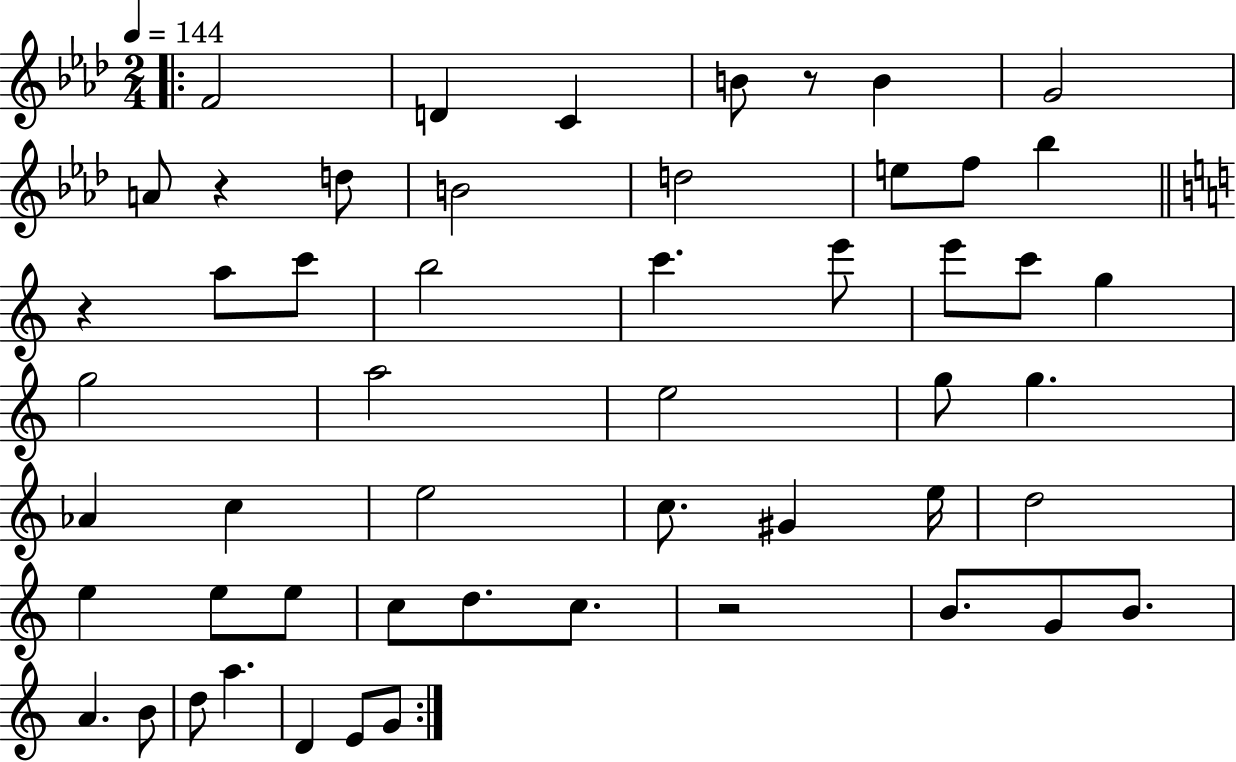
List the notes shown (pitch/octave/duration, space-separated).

F4/h D4/q C4/q B4/e R/e B4/q G4/h A4/e R/q D5/e B4/h D5/h E5/e F5/e Bb5/q R/q A5/e C6/e B5/h C6/q. E6/e E6/e C6/e G5/q G5/h A5/h E5/h G5/e G5/q. Ab4/q C5/q E5/h C5/e. G#4/q E5/s D5/h E5/q E5/e E5/e C5/e D5/e. C5/e. R/h B4/e. G4/e B4/e. A4/q. B4/e D5/e A5/q. D4/q E4/e G4/e